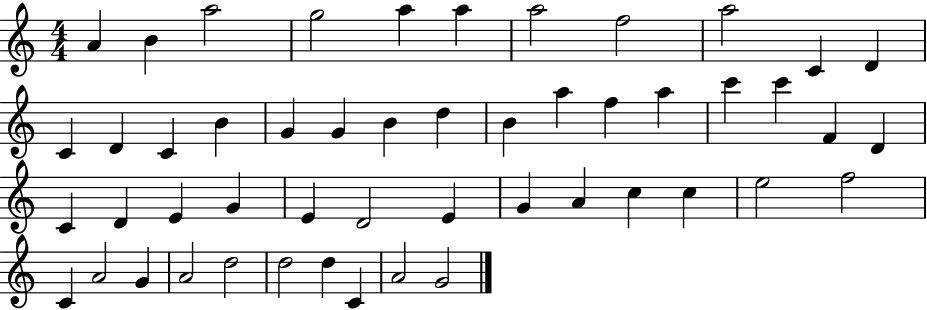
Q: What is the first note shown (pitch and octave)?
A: A4